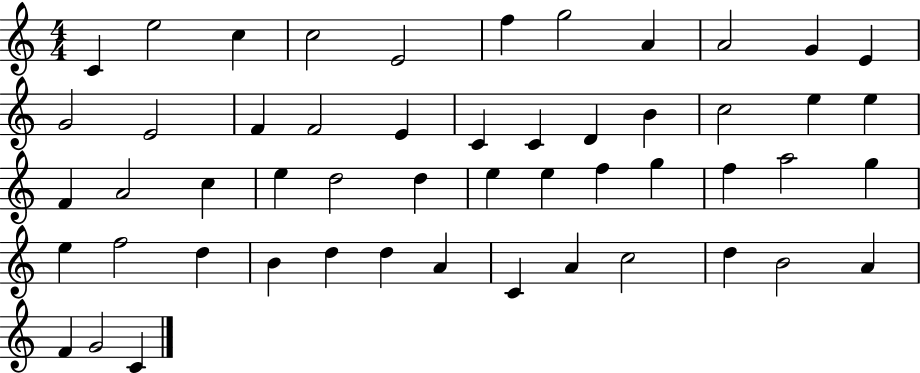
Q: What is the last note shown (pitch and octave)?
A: C4